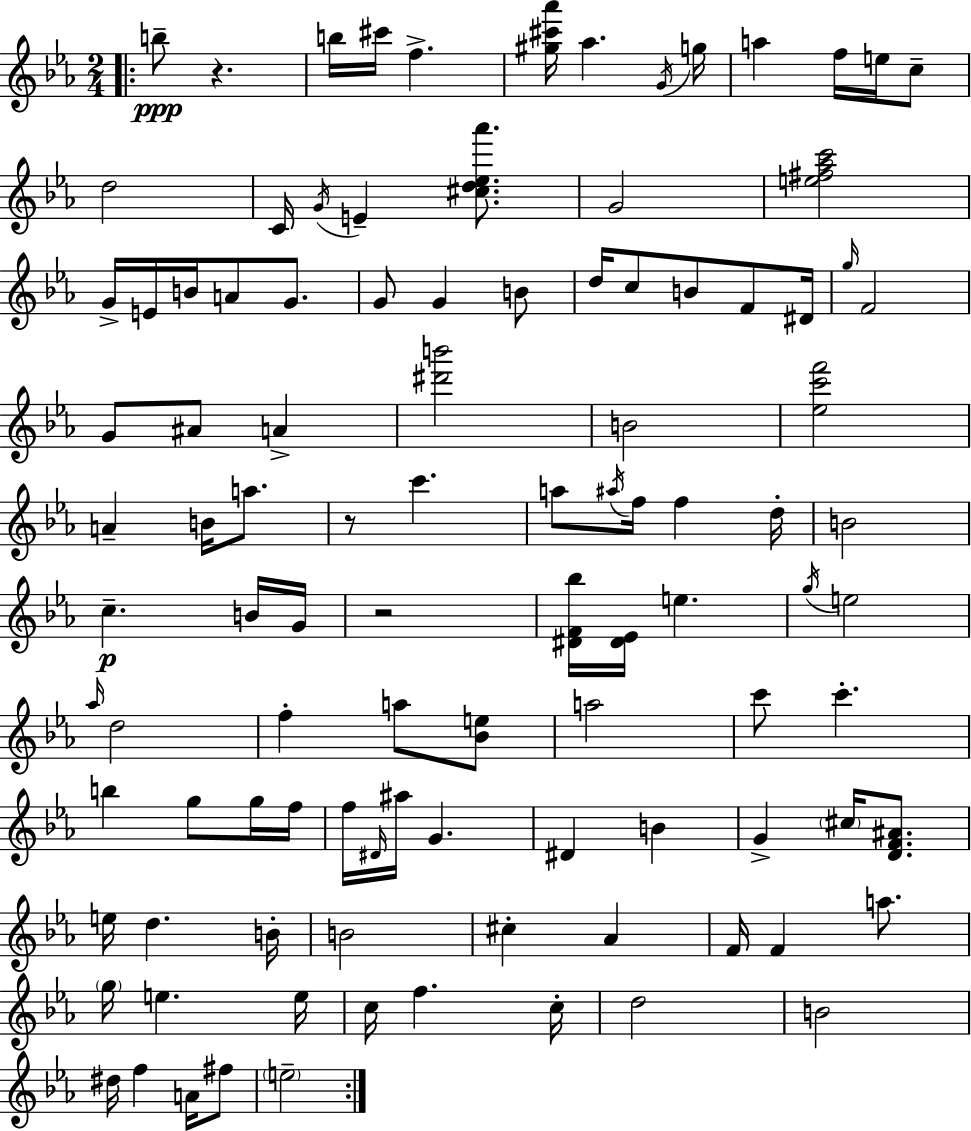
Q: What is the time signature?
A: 2/4